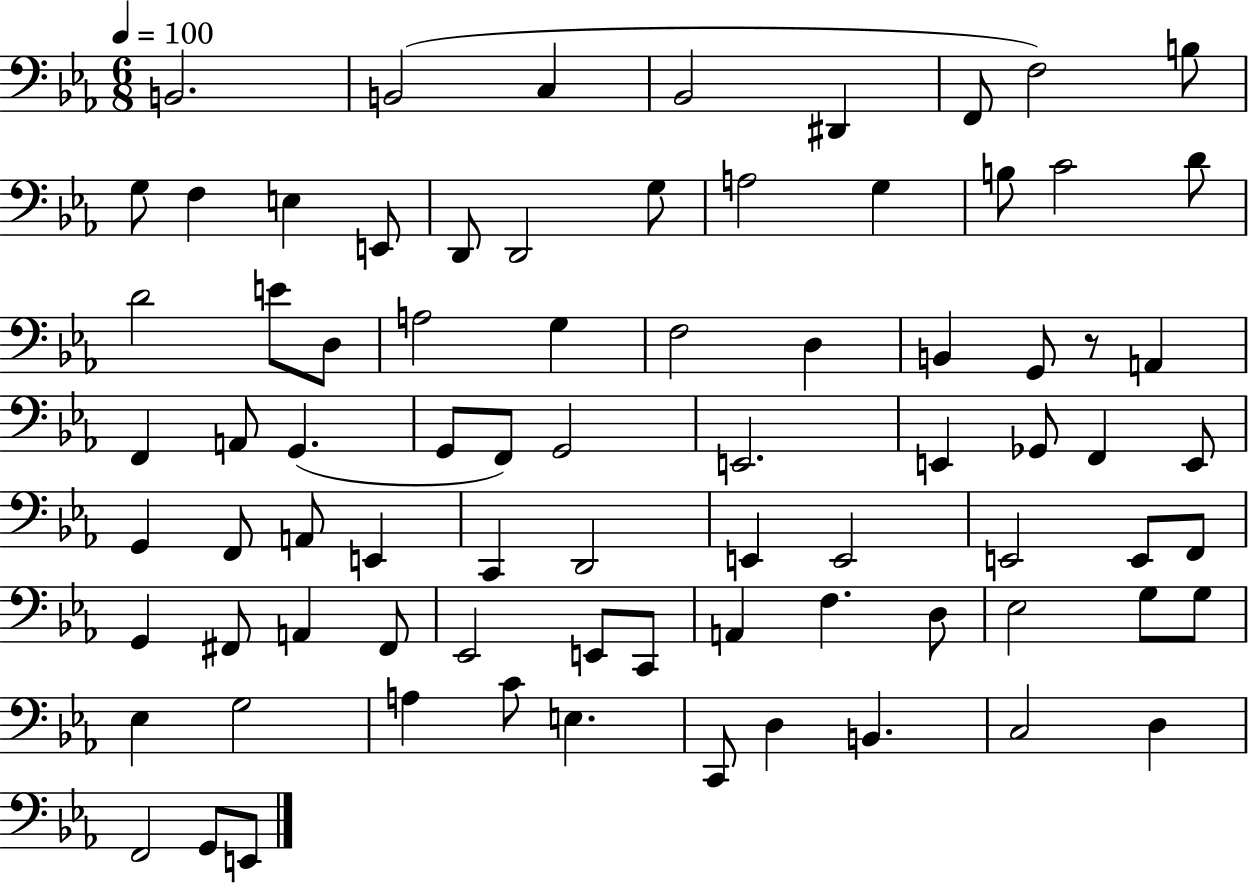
{
  \clef bass
  \numericTimeSignature
  \time 6/8
  \key ees \major
  \tempo 4 = 100
  b,2. | b,2( c4 | bes,2 dis,4 | f,8 f2) b8 | \break g8 f4 e4 e,8 | d,8 d,2 g8 | a2 g4 | b8 c'2 d'8 | \break d'2 e'8 d8 | a2 g4 | f2 d4 | b,4 g,8 r8 a,4 | \break f,4 a,8 g,4.( | g,8 f,8) g,2 | e,2. | e,4 ges,8 f,4 e,8 | \break g,4 f,8 a,8 e,4 | c,4 d,2 | e,4 e,2 | e,2 e,8 f,8 | \break g,4 fis,8 a,4 fis,8 | ees,2 e,8 c,8 | a,4 f4. d8 | ees2 g8 g8 | \break ees4 g2 | a4 c'8 e4. | c,8 d4 b,4. | c2 d4 | \break f,2 g,8 e,8 | \bar "|."
}